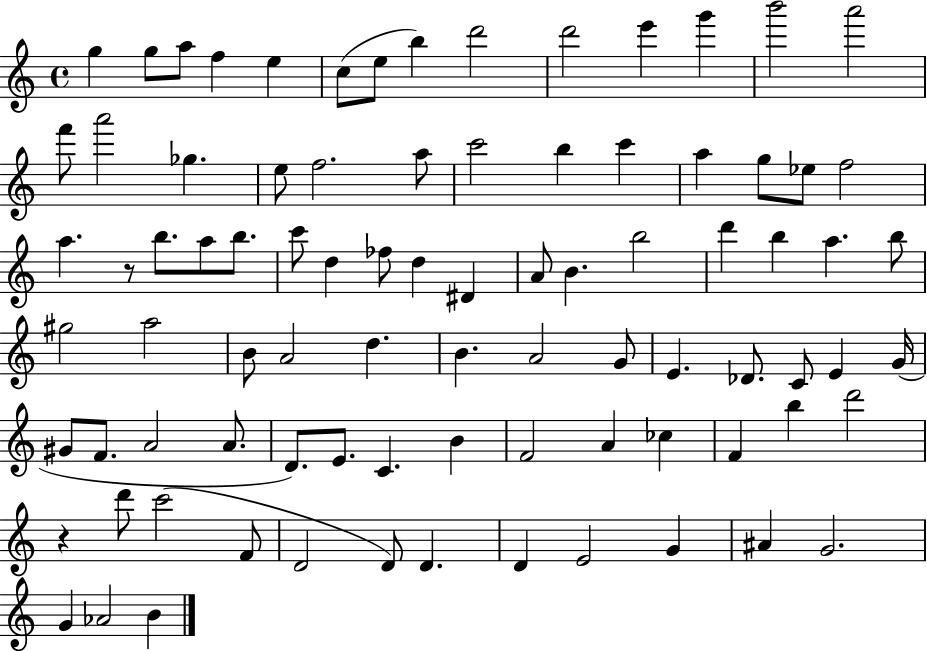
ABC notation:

X:1
T:
M:C
L:1/8
K:C
g2 g a f2 e2 | (c e b2) d'4 | d'4 e'2 g'2 | b'4 a'4 |
f' a'4 _g3 | e f6 a | c'4 b2 c'2 | a2 g _e f4 |
a3 z b3/2 a b3/2 | c' d2 _f d2 ^D2 | A B3 b4 | d'2 b2 a3 b |
^g4 a4 | B A4 d3 | B3 A4 G | E3 _D3/2 C E2 (G/2 |
^G F3/2 A4 A3/2 | D3/2) E3/2 C3 B2 | F4 A2 _c2 | F2 b2 d'4 |
z2 d' (c'4 F | D4 D) D3 | D2 E4 G2 | ^A2 G6 |
G2 _A4 B2 |]